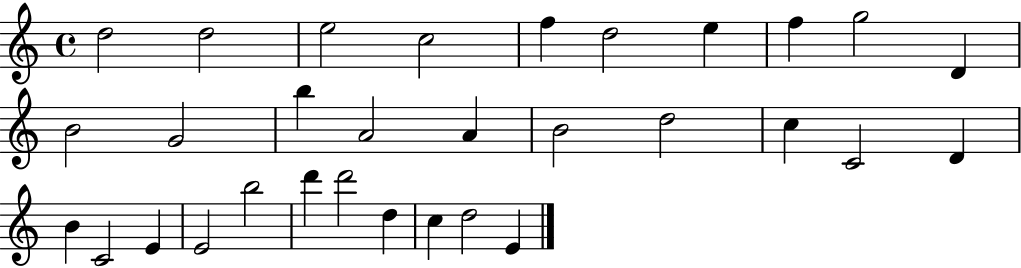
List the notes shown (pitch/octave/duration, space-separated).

D5/h D5/h E5/h C5/h F5/q D5/h E5/q F5/q G5/h D4/q B4/h G4/h B5/q A4/h A4/q B4/h D5/h C5/q C4/h D4/q B4/q C4/h E4/q E4/h B5/h D6/q D6/h D5/q C5/q D5/h E4/q